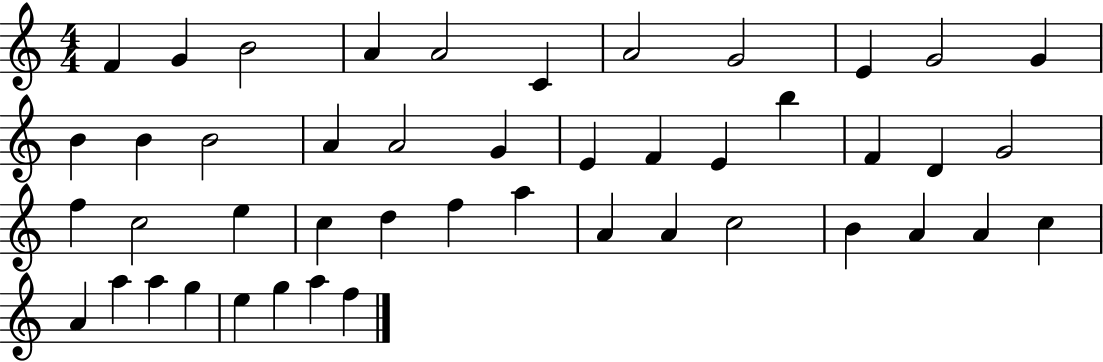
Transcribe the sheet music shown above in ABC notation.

X:1
T:
M:4/4
L:1/8
K:C
F2 G2 B4 | A2 A4 C2 | A4 G4 | E2 G4 G2 |
B2 B2 B4 | A2 A4 G2 | E2 F2 E2 b2 | F2 D2 G4 |
f2 c4 e2 | c2 d2 f2 a2 | A2 A2 c4 | B2 A2 A2 c2 |
A2 a2 a2 g2 | e2 g2 a2 f2 |]